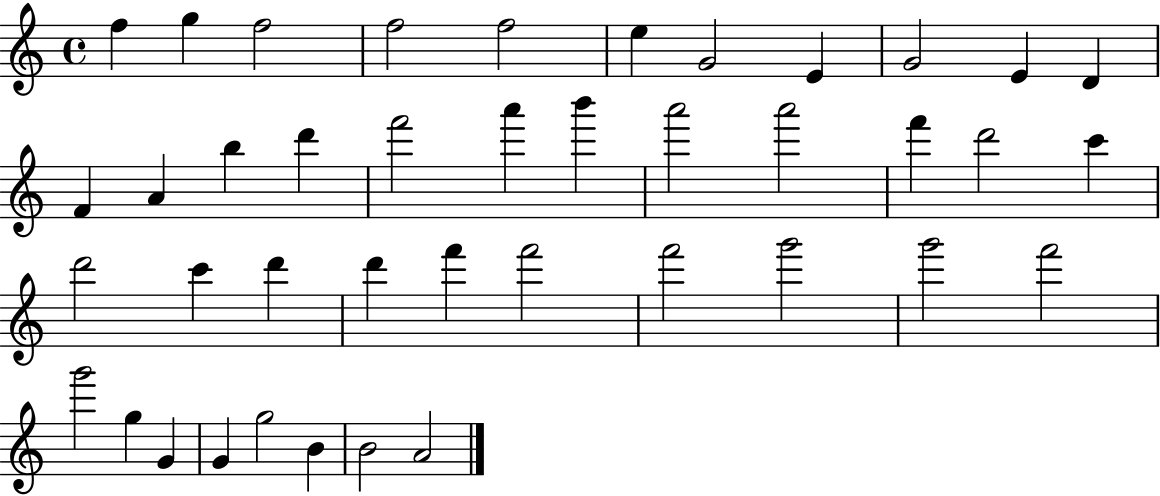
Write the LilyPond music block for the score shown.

{
  \clef treble
  \time 4/4
  \defaultTimeSignature
  \key c \major
  f''4 g''4 f''2 | f''2 f''2 | e''4 g'2 e'4 | g'2 e'4 d'4 | \break f'4 a'4 b''4 d'''4 | f'''2 a'''4 b'''4 | a'''2 a'''2 | f'''4 d'''2 c'''4 | \break d'''2 c'''4 d'''4 | d'''4 f'''4 f'''2 | f'''2 g'''2 | g'''2 f'''2 | \break g'''2 g''4 g'4 | g'4 g''2 b'4 | b'2 a'2 | \bar "|."
}